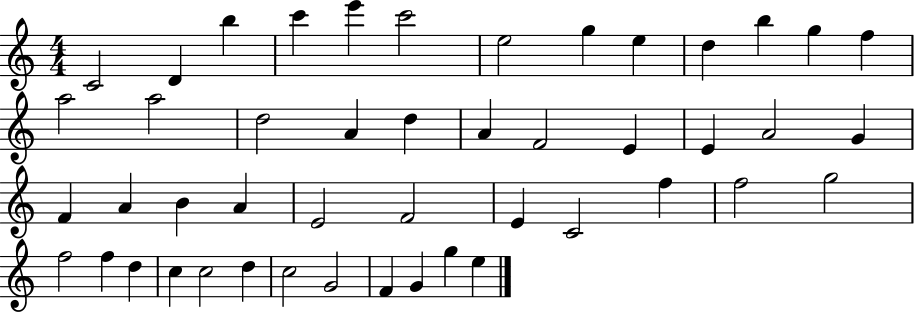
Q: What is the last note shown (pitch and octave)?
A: E5